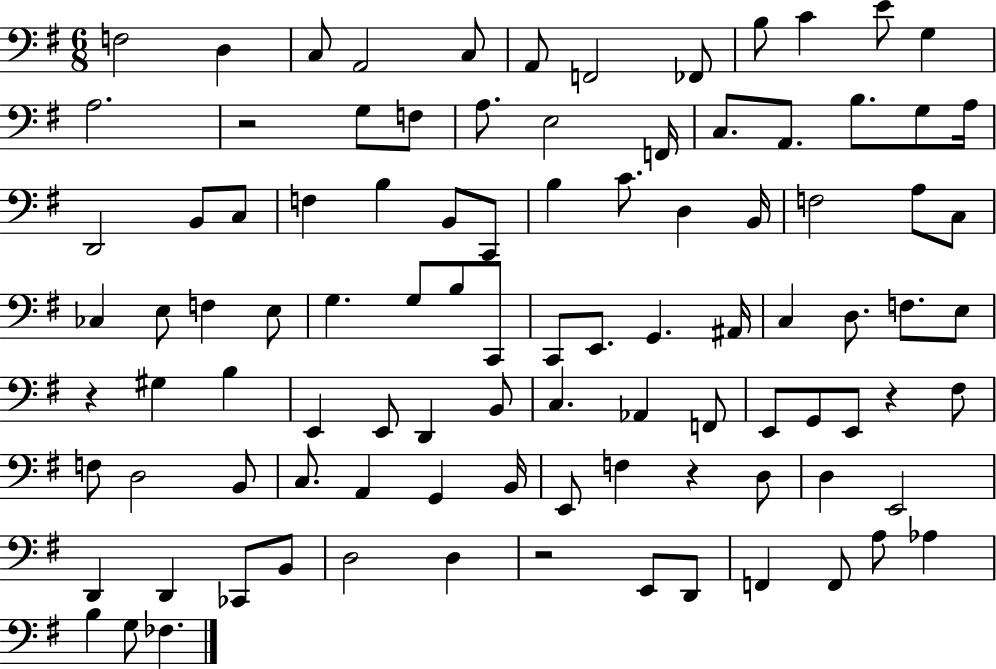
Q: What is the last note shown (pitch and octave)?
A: Fb3